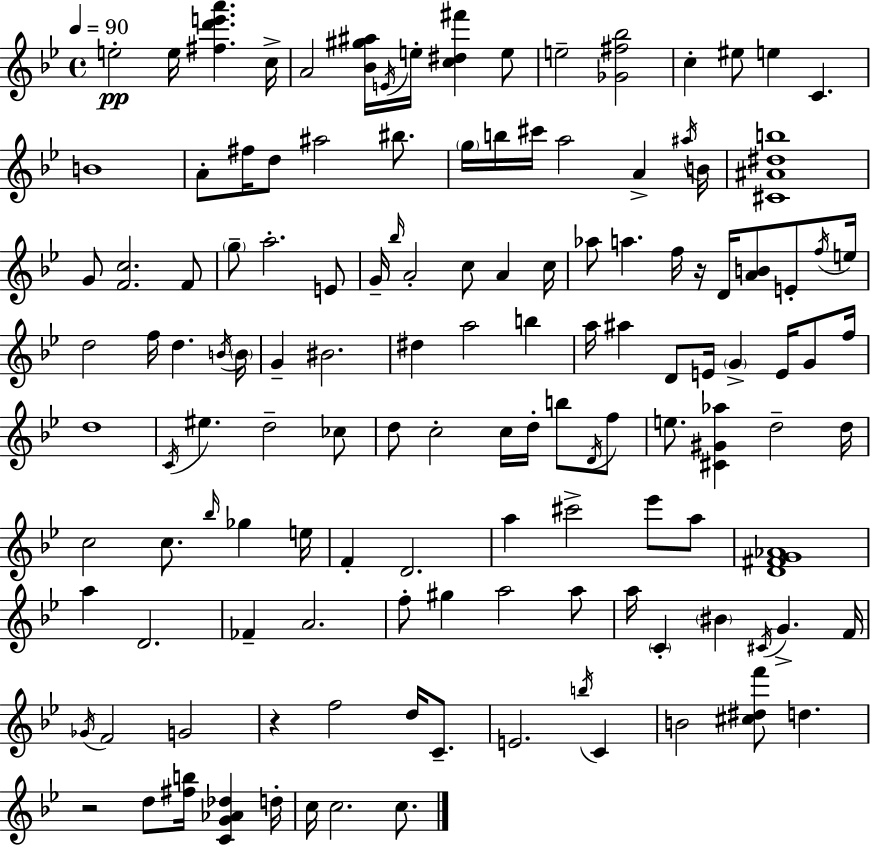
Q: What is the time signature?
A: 4/4